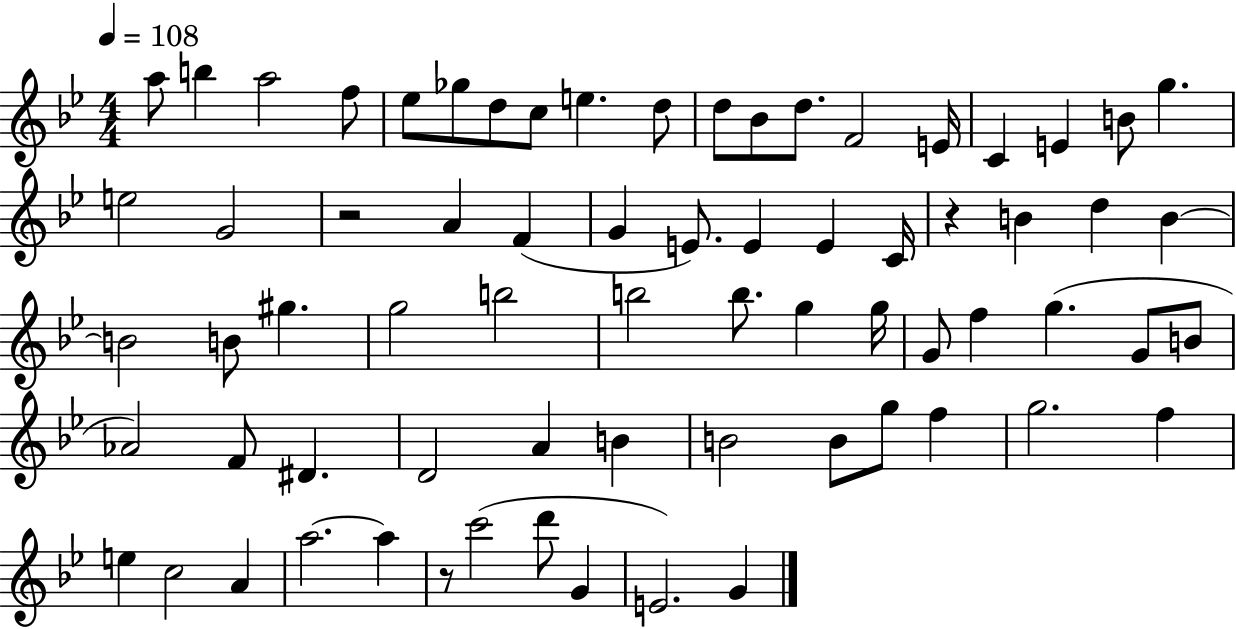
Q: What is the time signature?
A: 4/4